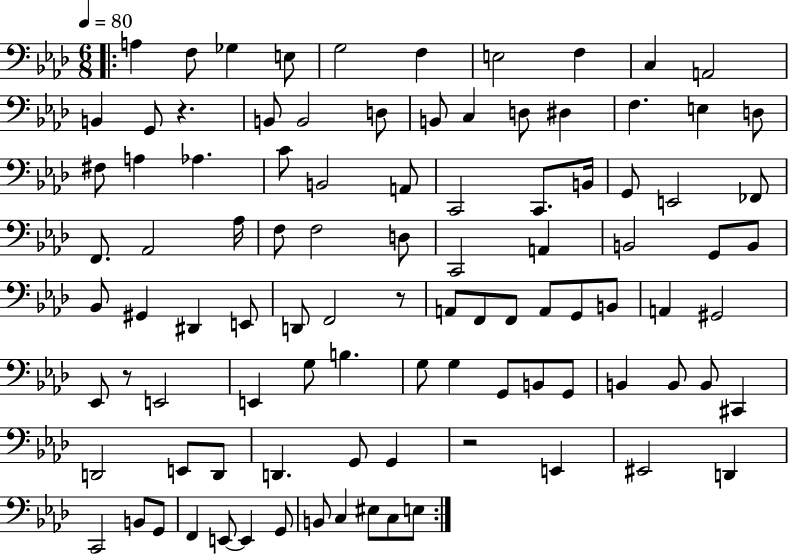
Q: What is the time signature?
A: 6/8